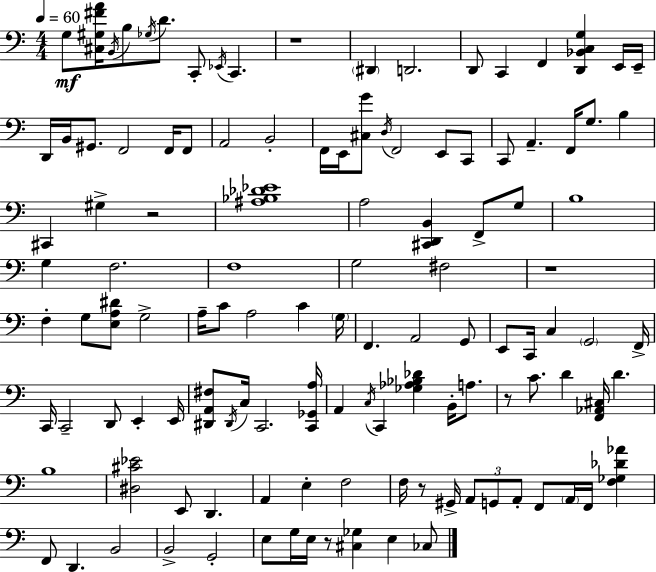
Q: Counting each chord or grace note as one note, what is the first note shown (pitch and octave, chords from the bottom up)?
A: G3